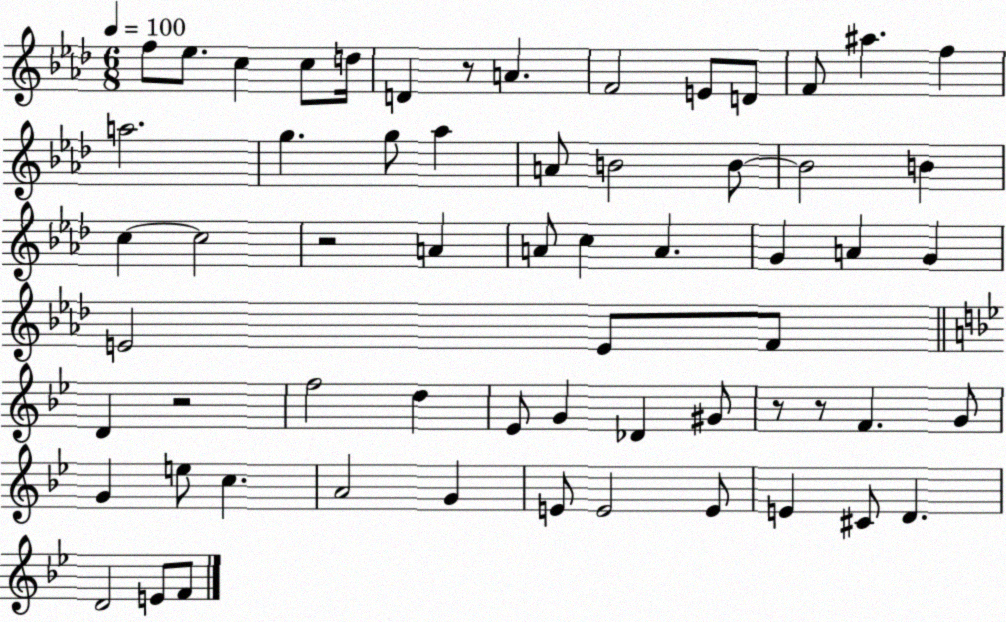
X:1
T:
M:6/8
L:1/8
Q:1/4=100
K:Ab
f e3/2 c2 c =d/2 | =D2 z =A3 | F4 =E =D | F ^a3 f2 |
=a6 | g3 g a2 | =A =B4 =B- | =B4 =B2 |
c2- c4 | z4 =A2 | =A c2 =A3 | G2 =A2 G2 |
=E4 =E F ||
K:Gm
D2 z4 | f4 d2 | E G2 _D2 ^G | z z F3 G |
G2 =e c3 | A4 G2 | =E =E4 =E | =E2 ^C D3 |
D4 =E F |]